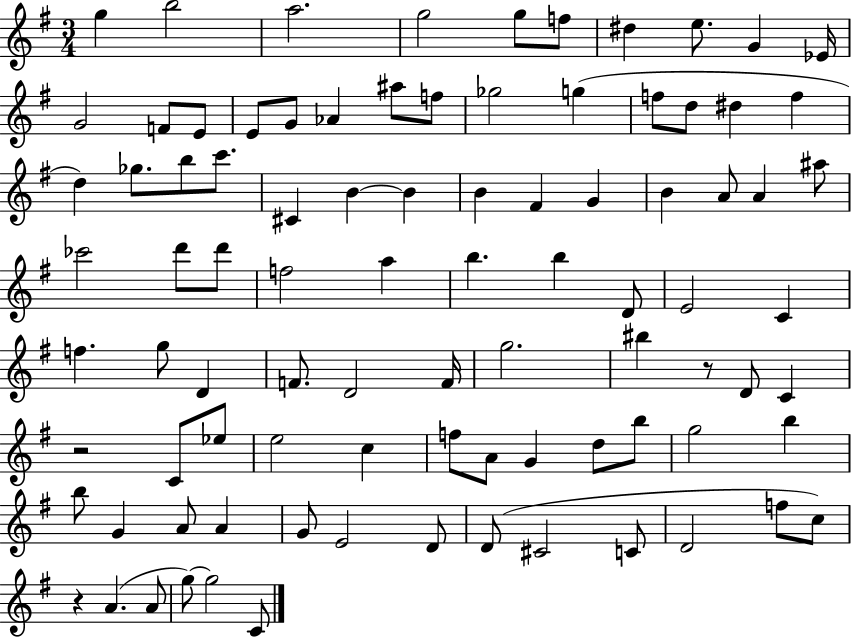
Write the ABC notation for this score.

X:1
T:
M:3/4
L:1/8
K:G
g2 b4 | a6 | g4 g =f | ^d2 e3/2 G2 _E/2 |
G4 =F E | E G _A2 ^a =f | _g4 (=g2 | =f d ^d2 =f2 |
d2) _g3/2 b c'3/2 | ^C2 B2- B2 | B2 F2 G2 | B2 A A2 ^a |
_c'4 d' d' | =f4 a2 | b3 b2 D | E4 C2 |
=f3 g D2 | =F3/2 D4 =F/2 | g6 | ^b2 z D C2 |
z4 C _e | e4 c2 | =f A G2 d b | g4 b2 |
b G2 A A2 | G E4 D | (D ^C4 =C | D4 =f c) |
z2 (A3 A | g-) g4 C |]